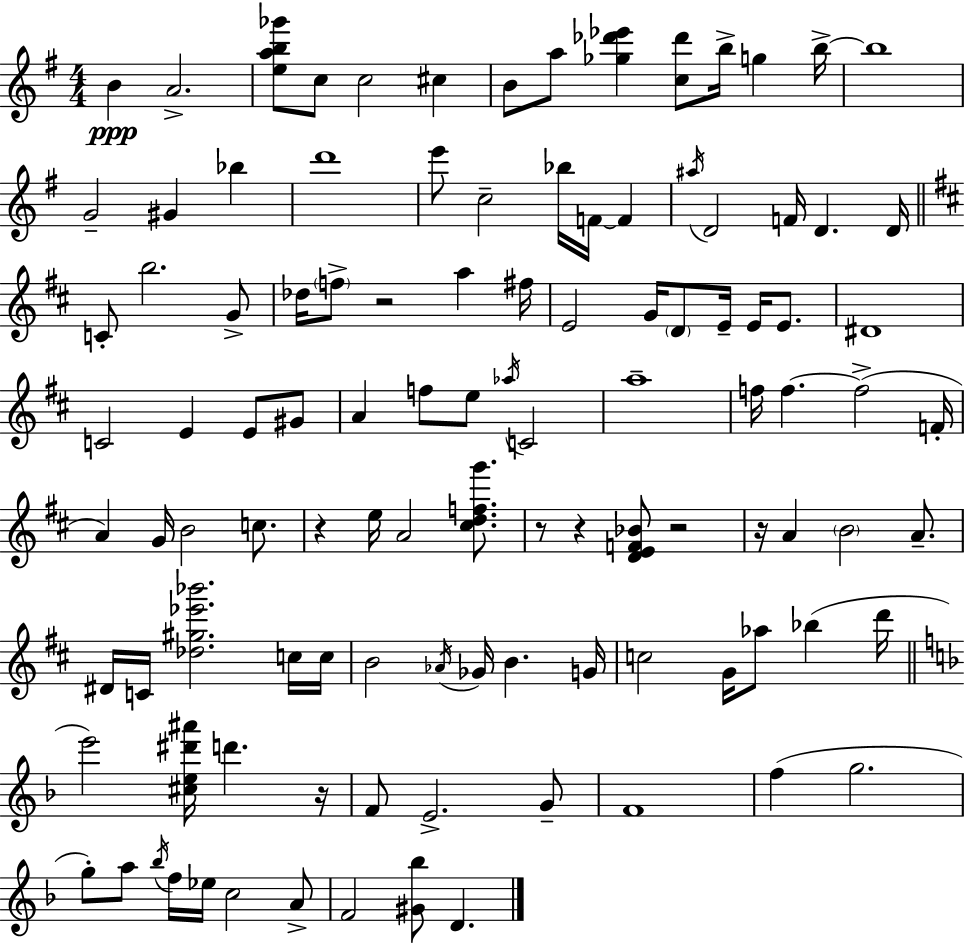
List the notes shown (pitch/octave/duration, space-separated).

B4/q A4/h. [E5,A5,B5,Gb6]/e C5/e C5/h C#5/q B4/e A5/e [Gb5,Db6,Eb6]/q [C5,Db6]/e B5/s G5/q B5/s B5/w G4/h G#4/q Bb5/q D6/w E6/e C5/h Bb5/s F4/s F4/q {A#5/s} D4/h F4/s D4/q. D4/s C4/e B5/h. G4/e Db5/s F5/e R/h A5/q F#5/s E4/h G4/s D4/e E4/s E4/s E4/e. D#4/w C4/h E4/q E4/e G#4/e A4/q F5/e E5/e {Ab5/s} C4/h A5/w F5/s F5/q. F5/h F4/s A4/q G4/s B4/h C5/e. R/q E5/s A4/h [C#5,D5,F5,G6]/e. R/e R/q [D4,E4,F4,Bb4]/e R/h R/s A4/q B4/h A4/e. D#4/s C4/s [Db5,G#5,Eb6,Bb6]/h. C5/s C5/s B4/h {Ab4/s} Gb4/s B4/q. G4/s C5/h G4/s Ab5/e Bb5/q D6/s E6/h [C#5,E5,D#6,A#6]/s D6/q. R/s F4/e E4/h. G4/e F4/w F5/q G5/h. G5/e A5/e {Bb5/s} F5/s Eb5/s C5/h A4/e F4/h [G#4,Bb5]/e D4/q.